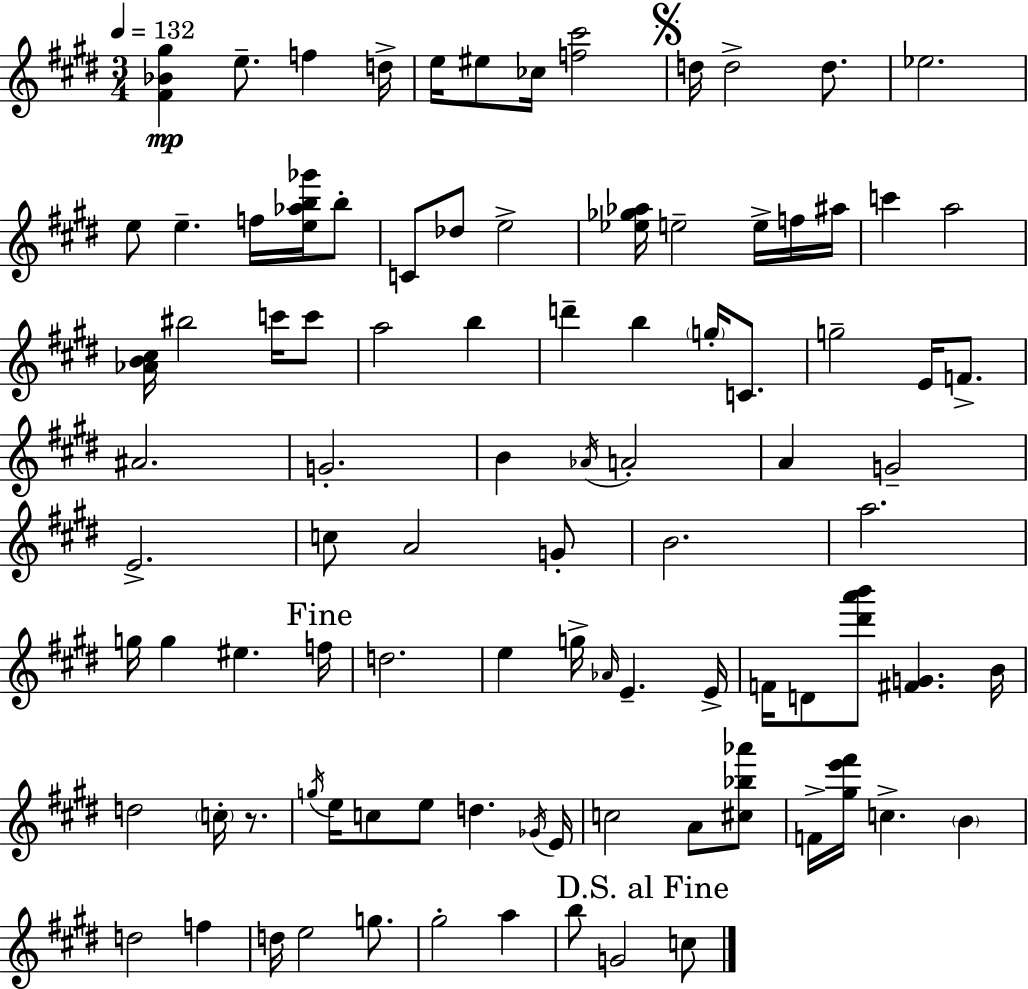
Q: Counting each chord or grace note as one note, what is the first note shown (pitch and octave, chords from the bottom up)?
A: [F#4,Bb4,G#5]